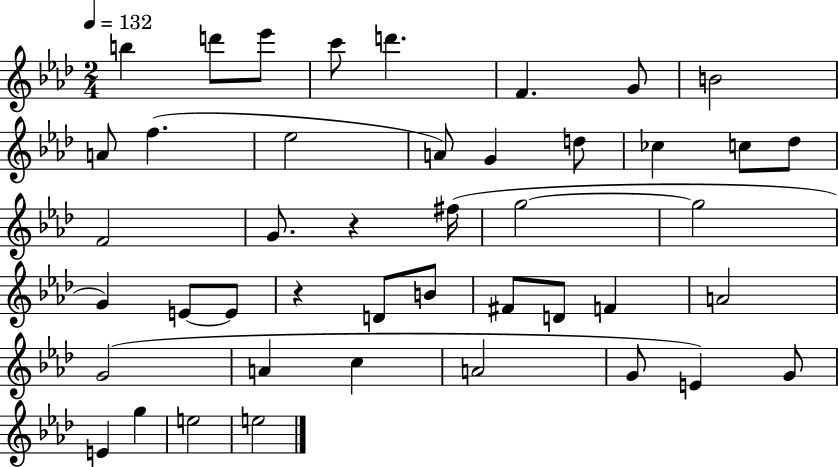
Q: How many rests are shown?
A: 2